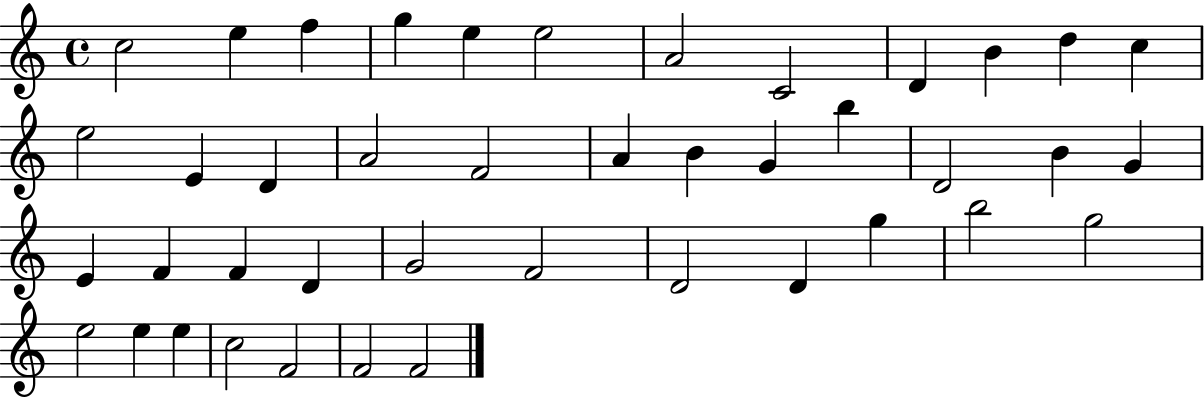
{
  \clef treble
  \time 4/4
  \defaultTimeSignature
  \key c \major
  c''2 e''4 f''4 | g''4 e''4 e''2 | a'2 c'2 | d'4 b'4 d''4 c''4 | \break e''2 e'4 d'4 | a'2 f'2 | a'4 b'4 g'4 b''4 | d'2 b'4 g'4 | \break e'4 f'4 f'4 d'4 | g'2 f'2 | d'2 d'4 g''4 | b''2 g''2 | \break e''2 e''4 e''4 | c''2 f'2 | f'2 f'2 | \bar "|."
}